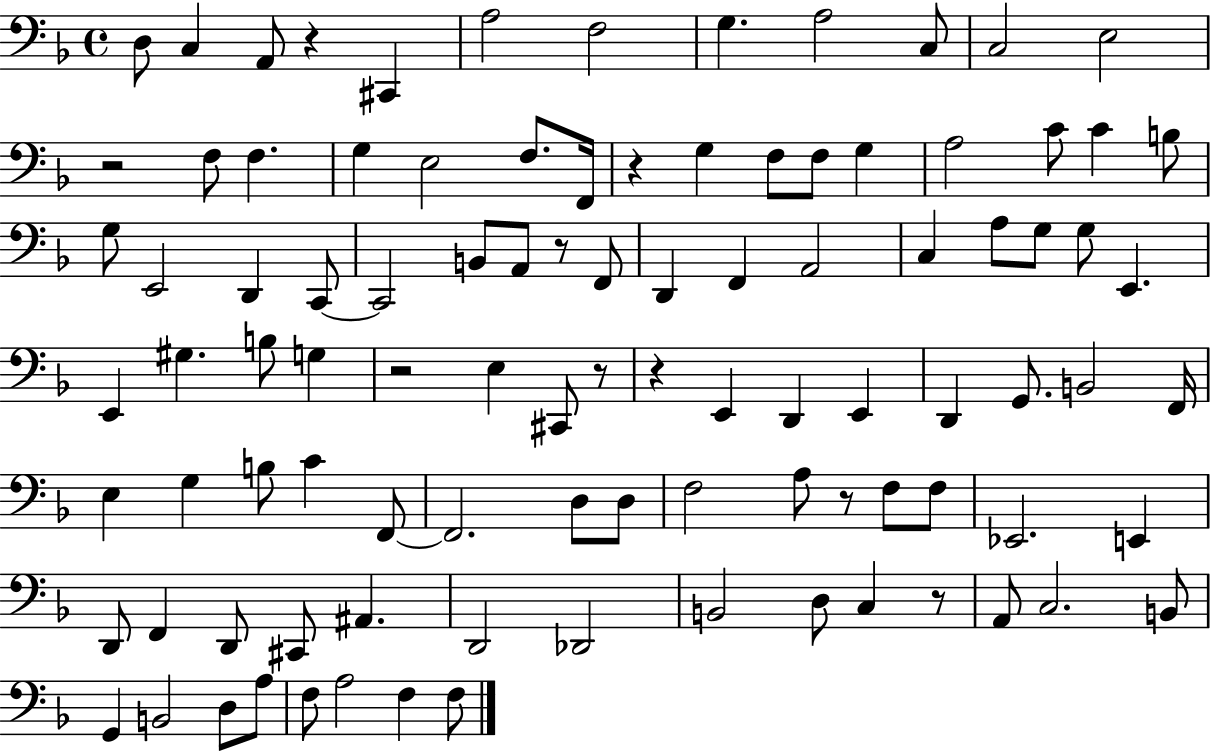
D3/e C3/q A2/e R/q C#2/q A3/h F3/h G3/q. A3/h C3/e C3/h E3/h R/h F3/e F3/q. G3/q E3/h F3/e. F2/s R/q G3/q F3/e F3/e G3/q A3/h C4/e C4/q B3/e G3/e E2/h D2/q C2/e C2/h B2/e A2/e R/e F2/e D2/q F2/q A2/h C3/q A3/e G3/e G3/e E2/q. E2/q G#3/q. B3/e G3/q R/h E3/q C#2/e R/e R/q E2/q D2/q E2/q D2/q G2/e. B2/h F2/s E3/q G3/q B3/e C4/q F2/e F2/h. D3/e D3/e F3/h A3/e R/e F3/e F3/e Eb2/h. E2/q D2/e F2/q D2/e C#2/e A#2/q. D2/h Db2/h B2/h D3/e C3/q R/e A2/e C3/h. B2/e G2/q B2/h D3/e A3/e F3/e A3/h F3/q F3/e